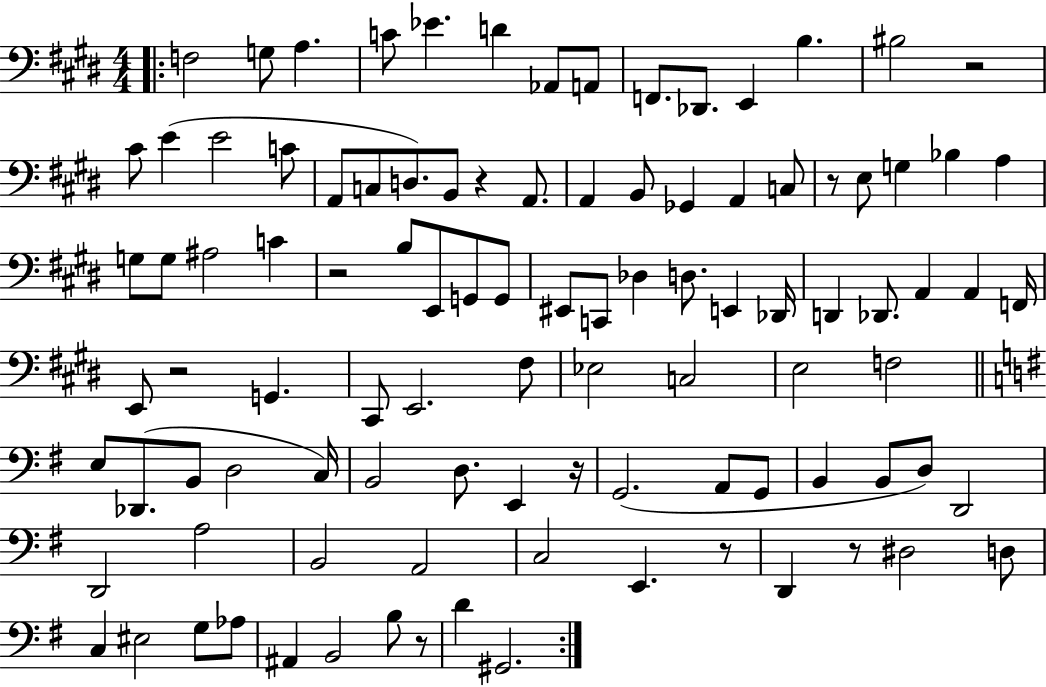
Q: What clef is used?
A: bass